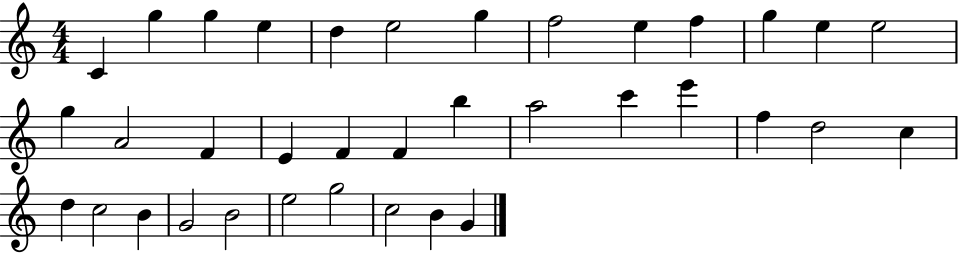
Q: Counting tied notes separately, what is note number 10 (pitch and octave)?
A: F5